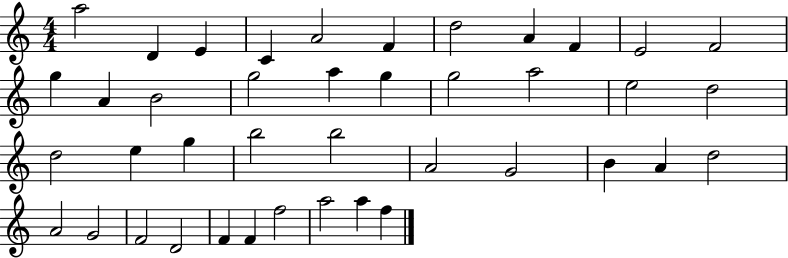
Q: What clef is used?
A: treble